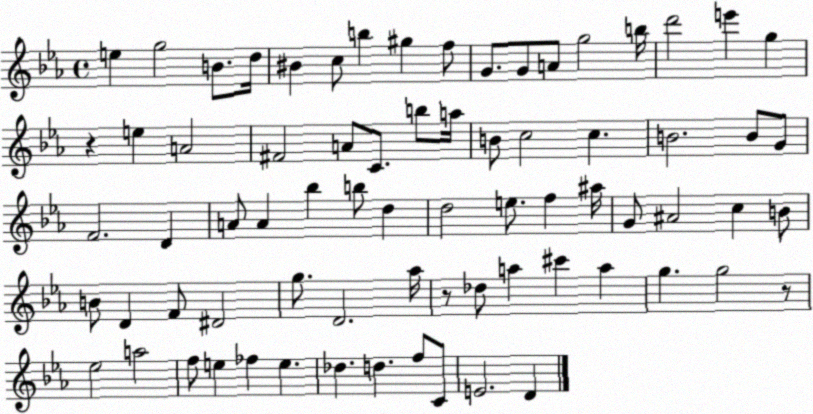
X:1
T:
M:C
L:1/8
K:Eb
=e2 g4 =B3/2 d/2 | ^B2 c =b2 ^g2 f | G3/2 G =A g4 =b/2 | d'4 =e'2 g2 |
z2 =e2 =A4 | ^F4 =A C3/2 =b =a/2 | =B c4 c3 | =B6 =B G |
F6 D2 | =A =A2 b2 =b d2 | d4 =e3/2 f2 ^a/2 | G ^A4 c2 =B |
=B D2 F ^D4 | g3/2 D6 a/2 | z _d =a2 ^c'2 =a2 | g3 g4 z |
e4 =a4 | f =e2 _f2 =e3 | _d3 =d3 f C | =E6 D2 |]